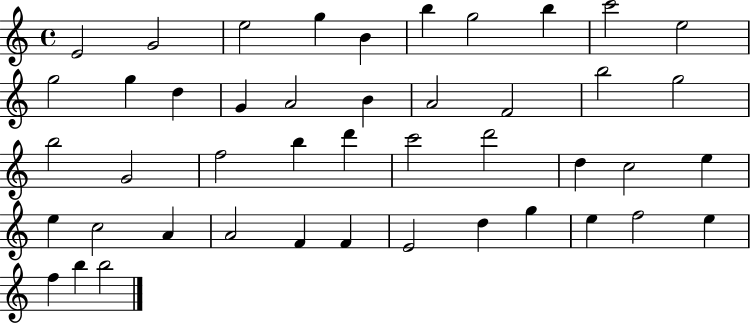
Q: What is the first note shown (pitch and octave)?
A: E4